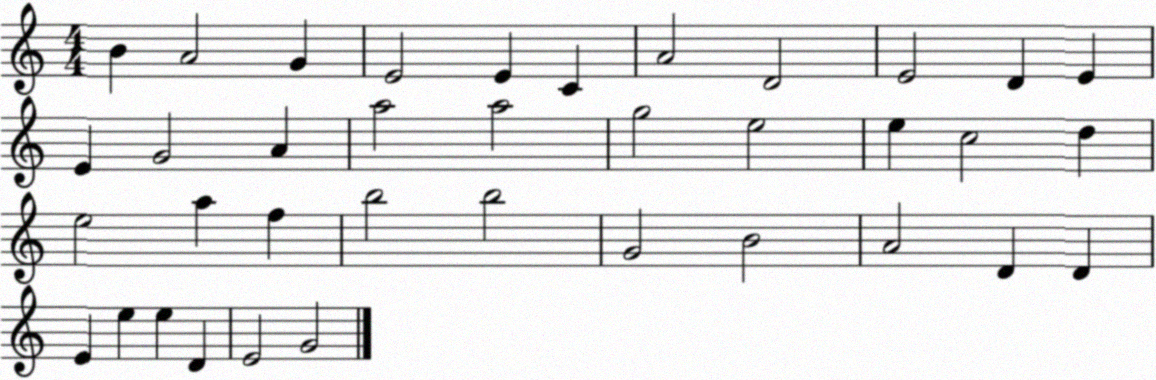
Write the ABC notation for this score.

X:1
T:
M:4/4
L:1/8
K:C
B2 A4 G2 | E4 E2 C2 | A4 D4 | E4 D2 E2 |
E2 G4 A2 | a4 a4 | g4 e4 | e2 c4 d2 |
e4 a2 f2 | b4 b4 | G4 B4 | A4 D2 D2 |
E2 e2 e2 D2 | E4 G4 |]